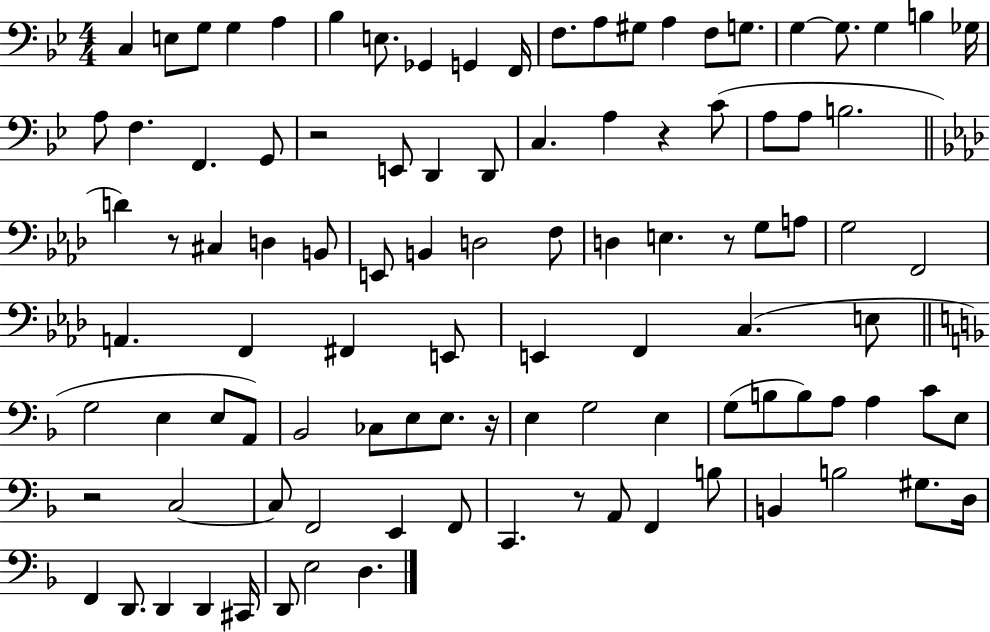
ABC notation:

X:1
T:
M:4/4
L:1/8
K:Bb clef=bass
C,2 =E, G, G,2 A,2 | B,2 =E,3/2 _G,,2 =G,,2 F,,/2 | F,3/2 A, ^G, A,2 F, =G,3/2 | G,2- G,3/2 G,2 =B,2 _G,/2 |
A, F,3 F,,3 G,, | z4 =E,, D,,2 D,, | C,3 A,2 z2 (C | A, A, =B,6 ||
K:Ab clef=bass
=D2) z ^C,2 =D,2 =B,, | =E,, =B,,2 =D,4 F, | =D,2 =E,3 z G, =A, | G,4 F,,4 |
=A,,3 F,,2 ^F,,2 =E,, | =E,,2 F,,2 (C,3 =E, ||
K:F clef=bass
G,4 E,2 E, A,,) | B,,4 _C, E, E,3/2 z/2 | E,2 G,4 E,2 | (G, =B, =B,) A, A,2 C E, |
z4 C,4- | C, F,,4 E,,2 F,, | C,,3 z A,, F,,2 =B, | =B,,2 =B,4 ^G,3/2 D,/2 |
F,,2 D,,3/2 D,,2 D,,2 ^C,,/2 | D,, E,4 D,3 |]